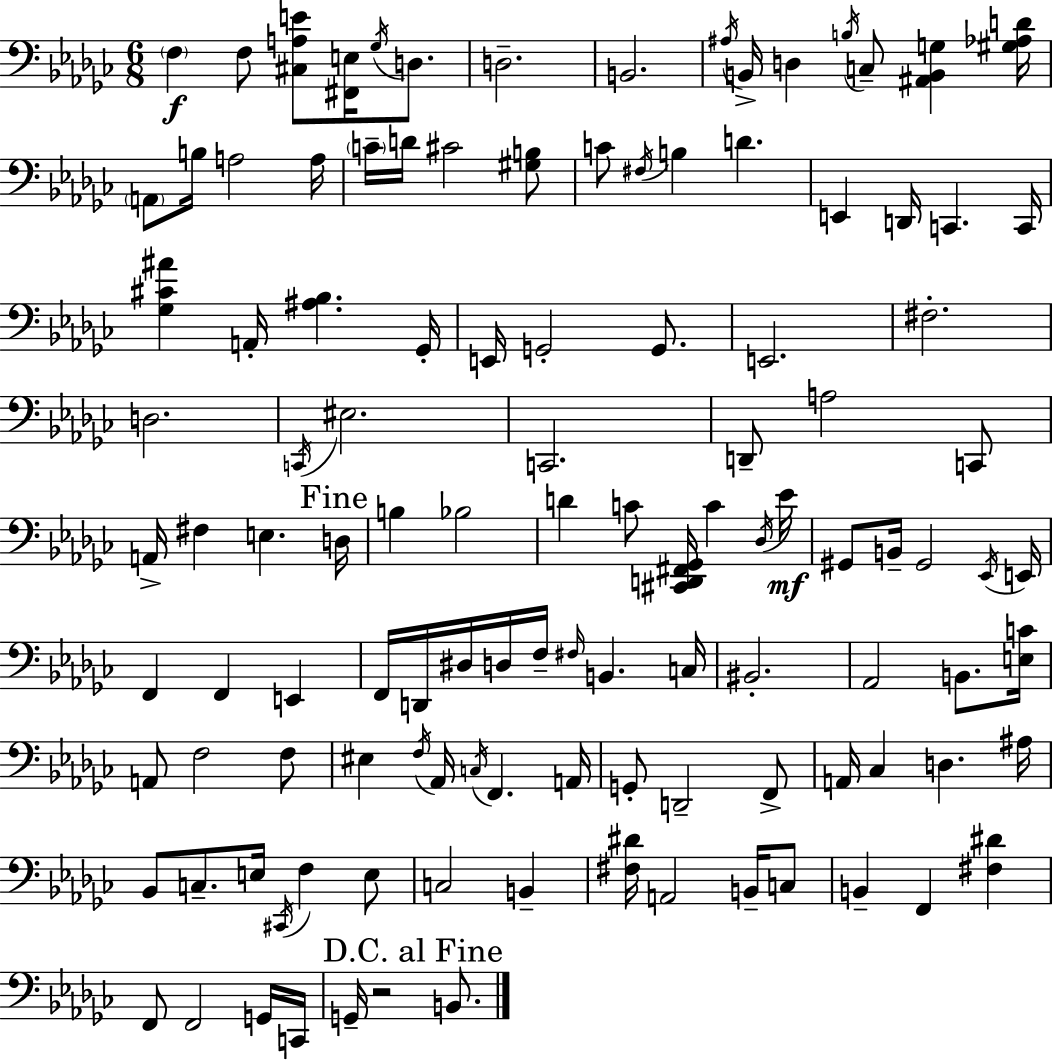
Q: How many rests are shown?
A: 1